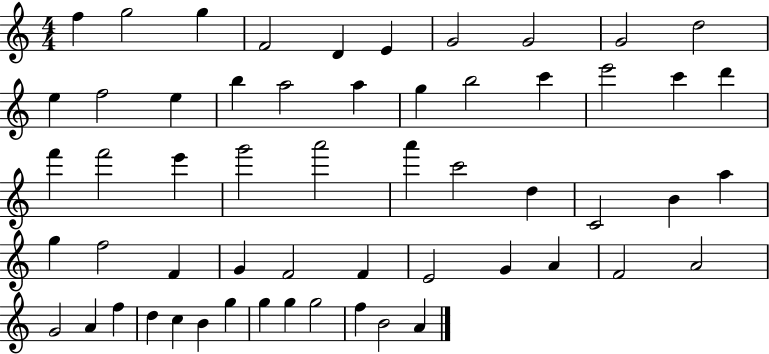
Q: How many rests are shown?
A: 0